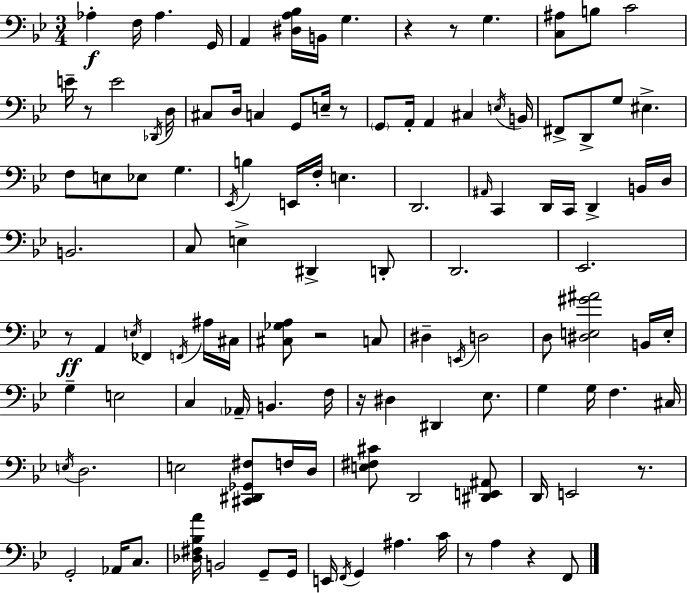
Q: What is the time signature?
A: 3/4